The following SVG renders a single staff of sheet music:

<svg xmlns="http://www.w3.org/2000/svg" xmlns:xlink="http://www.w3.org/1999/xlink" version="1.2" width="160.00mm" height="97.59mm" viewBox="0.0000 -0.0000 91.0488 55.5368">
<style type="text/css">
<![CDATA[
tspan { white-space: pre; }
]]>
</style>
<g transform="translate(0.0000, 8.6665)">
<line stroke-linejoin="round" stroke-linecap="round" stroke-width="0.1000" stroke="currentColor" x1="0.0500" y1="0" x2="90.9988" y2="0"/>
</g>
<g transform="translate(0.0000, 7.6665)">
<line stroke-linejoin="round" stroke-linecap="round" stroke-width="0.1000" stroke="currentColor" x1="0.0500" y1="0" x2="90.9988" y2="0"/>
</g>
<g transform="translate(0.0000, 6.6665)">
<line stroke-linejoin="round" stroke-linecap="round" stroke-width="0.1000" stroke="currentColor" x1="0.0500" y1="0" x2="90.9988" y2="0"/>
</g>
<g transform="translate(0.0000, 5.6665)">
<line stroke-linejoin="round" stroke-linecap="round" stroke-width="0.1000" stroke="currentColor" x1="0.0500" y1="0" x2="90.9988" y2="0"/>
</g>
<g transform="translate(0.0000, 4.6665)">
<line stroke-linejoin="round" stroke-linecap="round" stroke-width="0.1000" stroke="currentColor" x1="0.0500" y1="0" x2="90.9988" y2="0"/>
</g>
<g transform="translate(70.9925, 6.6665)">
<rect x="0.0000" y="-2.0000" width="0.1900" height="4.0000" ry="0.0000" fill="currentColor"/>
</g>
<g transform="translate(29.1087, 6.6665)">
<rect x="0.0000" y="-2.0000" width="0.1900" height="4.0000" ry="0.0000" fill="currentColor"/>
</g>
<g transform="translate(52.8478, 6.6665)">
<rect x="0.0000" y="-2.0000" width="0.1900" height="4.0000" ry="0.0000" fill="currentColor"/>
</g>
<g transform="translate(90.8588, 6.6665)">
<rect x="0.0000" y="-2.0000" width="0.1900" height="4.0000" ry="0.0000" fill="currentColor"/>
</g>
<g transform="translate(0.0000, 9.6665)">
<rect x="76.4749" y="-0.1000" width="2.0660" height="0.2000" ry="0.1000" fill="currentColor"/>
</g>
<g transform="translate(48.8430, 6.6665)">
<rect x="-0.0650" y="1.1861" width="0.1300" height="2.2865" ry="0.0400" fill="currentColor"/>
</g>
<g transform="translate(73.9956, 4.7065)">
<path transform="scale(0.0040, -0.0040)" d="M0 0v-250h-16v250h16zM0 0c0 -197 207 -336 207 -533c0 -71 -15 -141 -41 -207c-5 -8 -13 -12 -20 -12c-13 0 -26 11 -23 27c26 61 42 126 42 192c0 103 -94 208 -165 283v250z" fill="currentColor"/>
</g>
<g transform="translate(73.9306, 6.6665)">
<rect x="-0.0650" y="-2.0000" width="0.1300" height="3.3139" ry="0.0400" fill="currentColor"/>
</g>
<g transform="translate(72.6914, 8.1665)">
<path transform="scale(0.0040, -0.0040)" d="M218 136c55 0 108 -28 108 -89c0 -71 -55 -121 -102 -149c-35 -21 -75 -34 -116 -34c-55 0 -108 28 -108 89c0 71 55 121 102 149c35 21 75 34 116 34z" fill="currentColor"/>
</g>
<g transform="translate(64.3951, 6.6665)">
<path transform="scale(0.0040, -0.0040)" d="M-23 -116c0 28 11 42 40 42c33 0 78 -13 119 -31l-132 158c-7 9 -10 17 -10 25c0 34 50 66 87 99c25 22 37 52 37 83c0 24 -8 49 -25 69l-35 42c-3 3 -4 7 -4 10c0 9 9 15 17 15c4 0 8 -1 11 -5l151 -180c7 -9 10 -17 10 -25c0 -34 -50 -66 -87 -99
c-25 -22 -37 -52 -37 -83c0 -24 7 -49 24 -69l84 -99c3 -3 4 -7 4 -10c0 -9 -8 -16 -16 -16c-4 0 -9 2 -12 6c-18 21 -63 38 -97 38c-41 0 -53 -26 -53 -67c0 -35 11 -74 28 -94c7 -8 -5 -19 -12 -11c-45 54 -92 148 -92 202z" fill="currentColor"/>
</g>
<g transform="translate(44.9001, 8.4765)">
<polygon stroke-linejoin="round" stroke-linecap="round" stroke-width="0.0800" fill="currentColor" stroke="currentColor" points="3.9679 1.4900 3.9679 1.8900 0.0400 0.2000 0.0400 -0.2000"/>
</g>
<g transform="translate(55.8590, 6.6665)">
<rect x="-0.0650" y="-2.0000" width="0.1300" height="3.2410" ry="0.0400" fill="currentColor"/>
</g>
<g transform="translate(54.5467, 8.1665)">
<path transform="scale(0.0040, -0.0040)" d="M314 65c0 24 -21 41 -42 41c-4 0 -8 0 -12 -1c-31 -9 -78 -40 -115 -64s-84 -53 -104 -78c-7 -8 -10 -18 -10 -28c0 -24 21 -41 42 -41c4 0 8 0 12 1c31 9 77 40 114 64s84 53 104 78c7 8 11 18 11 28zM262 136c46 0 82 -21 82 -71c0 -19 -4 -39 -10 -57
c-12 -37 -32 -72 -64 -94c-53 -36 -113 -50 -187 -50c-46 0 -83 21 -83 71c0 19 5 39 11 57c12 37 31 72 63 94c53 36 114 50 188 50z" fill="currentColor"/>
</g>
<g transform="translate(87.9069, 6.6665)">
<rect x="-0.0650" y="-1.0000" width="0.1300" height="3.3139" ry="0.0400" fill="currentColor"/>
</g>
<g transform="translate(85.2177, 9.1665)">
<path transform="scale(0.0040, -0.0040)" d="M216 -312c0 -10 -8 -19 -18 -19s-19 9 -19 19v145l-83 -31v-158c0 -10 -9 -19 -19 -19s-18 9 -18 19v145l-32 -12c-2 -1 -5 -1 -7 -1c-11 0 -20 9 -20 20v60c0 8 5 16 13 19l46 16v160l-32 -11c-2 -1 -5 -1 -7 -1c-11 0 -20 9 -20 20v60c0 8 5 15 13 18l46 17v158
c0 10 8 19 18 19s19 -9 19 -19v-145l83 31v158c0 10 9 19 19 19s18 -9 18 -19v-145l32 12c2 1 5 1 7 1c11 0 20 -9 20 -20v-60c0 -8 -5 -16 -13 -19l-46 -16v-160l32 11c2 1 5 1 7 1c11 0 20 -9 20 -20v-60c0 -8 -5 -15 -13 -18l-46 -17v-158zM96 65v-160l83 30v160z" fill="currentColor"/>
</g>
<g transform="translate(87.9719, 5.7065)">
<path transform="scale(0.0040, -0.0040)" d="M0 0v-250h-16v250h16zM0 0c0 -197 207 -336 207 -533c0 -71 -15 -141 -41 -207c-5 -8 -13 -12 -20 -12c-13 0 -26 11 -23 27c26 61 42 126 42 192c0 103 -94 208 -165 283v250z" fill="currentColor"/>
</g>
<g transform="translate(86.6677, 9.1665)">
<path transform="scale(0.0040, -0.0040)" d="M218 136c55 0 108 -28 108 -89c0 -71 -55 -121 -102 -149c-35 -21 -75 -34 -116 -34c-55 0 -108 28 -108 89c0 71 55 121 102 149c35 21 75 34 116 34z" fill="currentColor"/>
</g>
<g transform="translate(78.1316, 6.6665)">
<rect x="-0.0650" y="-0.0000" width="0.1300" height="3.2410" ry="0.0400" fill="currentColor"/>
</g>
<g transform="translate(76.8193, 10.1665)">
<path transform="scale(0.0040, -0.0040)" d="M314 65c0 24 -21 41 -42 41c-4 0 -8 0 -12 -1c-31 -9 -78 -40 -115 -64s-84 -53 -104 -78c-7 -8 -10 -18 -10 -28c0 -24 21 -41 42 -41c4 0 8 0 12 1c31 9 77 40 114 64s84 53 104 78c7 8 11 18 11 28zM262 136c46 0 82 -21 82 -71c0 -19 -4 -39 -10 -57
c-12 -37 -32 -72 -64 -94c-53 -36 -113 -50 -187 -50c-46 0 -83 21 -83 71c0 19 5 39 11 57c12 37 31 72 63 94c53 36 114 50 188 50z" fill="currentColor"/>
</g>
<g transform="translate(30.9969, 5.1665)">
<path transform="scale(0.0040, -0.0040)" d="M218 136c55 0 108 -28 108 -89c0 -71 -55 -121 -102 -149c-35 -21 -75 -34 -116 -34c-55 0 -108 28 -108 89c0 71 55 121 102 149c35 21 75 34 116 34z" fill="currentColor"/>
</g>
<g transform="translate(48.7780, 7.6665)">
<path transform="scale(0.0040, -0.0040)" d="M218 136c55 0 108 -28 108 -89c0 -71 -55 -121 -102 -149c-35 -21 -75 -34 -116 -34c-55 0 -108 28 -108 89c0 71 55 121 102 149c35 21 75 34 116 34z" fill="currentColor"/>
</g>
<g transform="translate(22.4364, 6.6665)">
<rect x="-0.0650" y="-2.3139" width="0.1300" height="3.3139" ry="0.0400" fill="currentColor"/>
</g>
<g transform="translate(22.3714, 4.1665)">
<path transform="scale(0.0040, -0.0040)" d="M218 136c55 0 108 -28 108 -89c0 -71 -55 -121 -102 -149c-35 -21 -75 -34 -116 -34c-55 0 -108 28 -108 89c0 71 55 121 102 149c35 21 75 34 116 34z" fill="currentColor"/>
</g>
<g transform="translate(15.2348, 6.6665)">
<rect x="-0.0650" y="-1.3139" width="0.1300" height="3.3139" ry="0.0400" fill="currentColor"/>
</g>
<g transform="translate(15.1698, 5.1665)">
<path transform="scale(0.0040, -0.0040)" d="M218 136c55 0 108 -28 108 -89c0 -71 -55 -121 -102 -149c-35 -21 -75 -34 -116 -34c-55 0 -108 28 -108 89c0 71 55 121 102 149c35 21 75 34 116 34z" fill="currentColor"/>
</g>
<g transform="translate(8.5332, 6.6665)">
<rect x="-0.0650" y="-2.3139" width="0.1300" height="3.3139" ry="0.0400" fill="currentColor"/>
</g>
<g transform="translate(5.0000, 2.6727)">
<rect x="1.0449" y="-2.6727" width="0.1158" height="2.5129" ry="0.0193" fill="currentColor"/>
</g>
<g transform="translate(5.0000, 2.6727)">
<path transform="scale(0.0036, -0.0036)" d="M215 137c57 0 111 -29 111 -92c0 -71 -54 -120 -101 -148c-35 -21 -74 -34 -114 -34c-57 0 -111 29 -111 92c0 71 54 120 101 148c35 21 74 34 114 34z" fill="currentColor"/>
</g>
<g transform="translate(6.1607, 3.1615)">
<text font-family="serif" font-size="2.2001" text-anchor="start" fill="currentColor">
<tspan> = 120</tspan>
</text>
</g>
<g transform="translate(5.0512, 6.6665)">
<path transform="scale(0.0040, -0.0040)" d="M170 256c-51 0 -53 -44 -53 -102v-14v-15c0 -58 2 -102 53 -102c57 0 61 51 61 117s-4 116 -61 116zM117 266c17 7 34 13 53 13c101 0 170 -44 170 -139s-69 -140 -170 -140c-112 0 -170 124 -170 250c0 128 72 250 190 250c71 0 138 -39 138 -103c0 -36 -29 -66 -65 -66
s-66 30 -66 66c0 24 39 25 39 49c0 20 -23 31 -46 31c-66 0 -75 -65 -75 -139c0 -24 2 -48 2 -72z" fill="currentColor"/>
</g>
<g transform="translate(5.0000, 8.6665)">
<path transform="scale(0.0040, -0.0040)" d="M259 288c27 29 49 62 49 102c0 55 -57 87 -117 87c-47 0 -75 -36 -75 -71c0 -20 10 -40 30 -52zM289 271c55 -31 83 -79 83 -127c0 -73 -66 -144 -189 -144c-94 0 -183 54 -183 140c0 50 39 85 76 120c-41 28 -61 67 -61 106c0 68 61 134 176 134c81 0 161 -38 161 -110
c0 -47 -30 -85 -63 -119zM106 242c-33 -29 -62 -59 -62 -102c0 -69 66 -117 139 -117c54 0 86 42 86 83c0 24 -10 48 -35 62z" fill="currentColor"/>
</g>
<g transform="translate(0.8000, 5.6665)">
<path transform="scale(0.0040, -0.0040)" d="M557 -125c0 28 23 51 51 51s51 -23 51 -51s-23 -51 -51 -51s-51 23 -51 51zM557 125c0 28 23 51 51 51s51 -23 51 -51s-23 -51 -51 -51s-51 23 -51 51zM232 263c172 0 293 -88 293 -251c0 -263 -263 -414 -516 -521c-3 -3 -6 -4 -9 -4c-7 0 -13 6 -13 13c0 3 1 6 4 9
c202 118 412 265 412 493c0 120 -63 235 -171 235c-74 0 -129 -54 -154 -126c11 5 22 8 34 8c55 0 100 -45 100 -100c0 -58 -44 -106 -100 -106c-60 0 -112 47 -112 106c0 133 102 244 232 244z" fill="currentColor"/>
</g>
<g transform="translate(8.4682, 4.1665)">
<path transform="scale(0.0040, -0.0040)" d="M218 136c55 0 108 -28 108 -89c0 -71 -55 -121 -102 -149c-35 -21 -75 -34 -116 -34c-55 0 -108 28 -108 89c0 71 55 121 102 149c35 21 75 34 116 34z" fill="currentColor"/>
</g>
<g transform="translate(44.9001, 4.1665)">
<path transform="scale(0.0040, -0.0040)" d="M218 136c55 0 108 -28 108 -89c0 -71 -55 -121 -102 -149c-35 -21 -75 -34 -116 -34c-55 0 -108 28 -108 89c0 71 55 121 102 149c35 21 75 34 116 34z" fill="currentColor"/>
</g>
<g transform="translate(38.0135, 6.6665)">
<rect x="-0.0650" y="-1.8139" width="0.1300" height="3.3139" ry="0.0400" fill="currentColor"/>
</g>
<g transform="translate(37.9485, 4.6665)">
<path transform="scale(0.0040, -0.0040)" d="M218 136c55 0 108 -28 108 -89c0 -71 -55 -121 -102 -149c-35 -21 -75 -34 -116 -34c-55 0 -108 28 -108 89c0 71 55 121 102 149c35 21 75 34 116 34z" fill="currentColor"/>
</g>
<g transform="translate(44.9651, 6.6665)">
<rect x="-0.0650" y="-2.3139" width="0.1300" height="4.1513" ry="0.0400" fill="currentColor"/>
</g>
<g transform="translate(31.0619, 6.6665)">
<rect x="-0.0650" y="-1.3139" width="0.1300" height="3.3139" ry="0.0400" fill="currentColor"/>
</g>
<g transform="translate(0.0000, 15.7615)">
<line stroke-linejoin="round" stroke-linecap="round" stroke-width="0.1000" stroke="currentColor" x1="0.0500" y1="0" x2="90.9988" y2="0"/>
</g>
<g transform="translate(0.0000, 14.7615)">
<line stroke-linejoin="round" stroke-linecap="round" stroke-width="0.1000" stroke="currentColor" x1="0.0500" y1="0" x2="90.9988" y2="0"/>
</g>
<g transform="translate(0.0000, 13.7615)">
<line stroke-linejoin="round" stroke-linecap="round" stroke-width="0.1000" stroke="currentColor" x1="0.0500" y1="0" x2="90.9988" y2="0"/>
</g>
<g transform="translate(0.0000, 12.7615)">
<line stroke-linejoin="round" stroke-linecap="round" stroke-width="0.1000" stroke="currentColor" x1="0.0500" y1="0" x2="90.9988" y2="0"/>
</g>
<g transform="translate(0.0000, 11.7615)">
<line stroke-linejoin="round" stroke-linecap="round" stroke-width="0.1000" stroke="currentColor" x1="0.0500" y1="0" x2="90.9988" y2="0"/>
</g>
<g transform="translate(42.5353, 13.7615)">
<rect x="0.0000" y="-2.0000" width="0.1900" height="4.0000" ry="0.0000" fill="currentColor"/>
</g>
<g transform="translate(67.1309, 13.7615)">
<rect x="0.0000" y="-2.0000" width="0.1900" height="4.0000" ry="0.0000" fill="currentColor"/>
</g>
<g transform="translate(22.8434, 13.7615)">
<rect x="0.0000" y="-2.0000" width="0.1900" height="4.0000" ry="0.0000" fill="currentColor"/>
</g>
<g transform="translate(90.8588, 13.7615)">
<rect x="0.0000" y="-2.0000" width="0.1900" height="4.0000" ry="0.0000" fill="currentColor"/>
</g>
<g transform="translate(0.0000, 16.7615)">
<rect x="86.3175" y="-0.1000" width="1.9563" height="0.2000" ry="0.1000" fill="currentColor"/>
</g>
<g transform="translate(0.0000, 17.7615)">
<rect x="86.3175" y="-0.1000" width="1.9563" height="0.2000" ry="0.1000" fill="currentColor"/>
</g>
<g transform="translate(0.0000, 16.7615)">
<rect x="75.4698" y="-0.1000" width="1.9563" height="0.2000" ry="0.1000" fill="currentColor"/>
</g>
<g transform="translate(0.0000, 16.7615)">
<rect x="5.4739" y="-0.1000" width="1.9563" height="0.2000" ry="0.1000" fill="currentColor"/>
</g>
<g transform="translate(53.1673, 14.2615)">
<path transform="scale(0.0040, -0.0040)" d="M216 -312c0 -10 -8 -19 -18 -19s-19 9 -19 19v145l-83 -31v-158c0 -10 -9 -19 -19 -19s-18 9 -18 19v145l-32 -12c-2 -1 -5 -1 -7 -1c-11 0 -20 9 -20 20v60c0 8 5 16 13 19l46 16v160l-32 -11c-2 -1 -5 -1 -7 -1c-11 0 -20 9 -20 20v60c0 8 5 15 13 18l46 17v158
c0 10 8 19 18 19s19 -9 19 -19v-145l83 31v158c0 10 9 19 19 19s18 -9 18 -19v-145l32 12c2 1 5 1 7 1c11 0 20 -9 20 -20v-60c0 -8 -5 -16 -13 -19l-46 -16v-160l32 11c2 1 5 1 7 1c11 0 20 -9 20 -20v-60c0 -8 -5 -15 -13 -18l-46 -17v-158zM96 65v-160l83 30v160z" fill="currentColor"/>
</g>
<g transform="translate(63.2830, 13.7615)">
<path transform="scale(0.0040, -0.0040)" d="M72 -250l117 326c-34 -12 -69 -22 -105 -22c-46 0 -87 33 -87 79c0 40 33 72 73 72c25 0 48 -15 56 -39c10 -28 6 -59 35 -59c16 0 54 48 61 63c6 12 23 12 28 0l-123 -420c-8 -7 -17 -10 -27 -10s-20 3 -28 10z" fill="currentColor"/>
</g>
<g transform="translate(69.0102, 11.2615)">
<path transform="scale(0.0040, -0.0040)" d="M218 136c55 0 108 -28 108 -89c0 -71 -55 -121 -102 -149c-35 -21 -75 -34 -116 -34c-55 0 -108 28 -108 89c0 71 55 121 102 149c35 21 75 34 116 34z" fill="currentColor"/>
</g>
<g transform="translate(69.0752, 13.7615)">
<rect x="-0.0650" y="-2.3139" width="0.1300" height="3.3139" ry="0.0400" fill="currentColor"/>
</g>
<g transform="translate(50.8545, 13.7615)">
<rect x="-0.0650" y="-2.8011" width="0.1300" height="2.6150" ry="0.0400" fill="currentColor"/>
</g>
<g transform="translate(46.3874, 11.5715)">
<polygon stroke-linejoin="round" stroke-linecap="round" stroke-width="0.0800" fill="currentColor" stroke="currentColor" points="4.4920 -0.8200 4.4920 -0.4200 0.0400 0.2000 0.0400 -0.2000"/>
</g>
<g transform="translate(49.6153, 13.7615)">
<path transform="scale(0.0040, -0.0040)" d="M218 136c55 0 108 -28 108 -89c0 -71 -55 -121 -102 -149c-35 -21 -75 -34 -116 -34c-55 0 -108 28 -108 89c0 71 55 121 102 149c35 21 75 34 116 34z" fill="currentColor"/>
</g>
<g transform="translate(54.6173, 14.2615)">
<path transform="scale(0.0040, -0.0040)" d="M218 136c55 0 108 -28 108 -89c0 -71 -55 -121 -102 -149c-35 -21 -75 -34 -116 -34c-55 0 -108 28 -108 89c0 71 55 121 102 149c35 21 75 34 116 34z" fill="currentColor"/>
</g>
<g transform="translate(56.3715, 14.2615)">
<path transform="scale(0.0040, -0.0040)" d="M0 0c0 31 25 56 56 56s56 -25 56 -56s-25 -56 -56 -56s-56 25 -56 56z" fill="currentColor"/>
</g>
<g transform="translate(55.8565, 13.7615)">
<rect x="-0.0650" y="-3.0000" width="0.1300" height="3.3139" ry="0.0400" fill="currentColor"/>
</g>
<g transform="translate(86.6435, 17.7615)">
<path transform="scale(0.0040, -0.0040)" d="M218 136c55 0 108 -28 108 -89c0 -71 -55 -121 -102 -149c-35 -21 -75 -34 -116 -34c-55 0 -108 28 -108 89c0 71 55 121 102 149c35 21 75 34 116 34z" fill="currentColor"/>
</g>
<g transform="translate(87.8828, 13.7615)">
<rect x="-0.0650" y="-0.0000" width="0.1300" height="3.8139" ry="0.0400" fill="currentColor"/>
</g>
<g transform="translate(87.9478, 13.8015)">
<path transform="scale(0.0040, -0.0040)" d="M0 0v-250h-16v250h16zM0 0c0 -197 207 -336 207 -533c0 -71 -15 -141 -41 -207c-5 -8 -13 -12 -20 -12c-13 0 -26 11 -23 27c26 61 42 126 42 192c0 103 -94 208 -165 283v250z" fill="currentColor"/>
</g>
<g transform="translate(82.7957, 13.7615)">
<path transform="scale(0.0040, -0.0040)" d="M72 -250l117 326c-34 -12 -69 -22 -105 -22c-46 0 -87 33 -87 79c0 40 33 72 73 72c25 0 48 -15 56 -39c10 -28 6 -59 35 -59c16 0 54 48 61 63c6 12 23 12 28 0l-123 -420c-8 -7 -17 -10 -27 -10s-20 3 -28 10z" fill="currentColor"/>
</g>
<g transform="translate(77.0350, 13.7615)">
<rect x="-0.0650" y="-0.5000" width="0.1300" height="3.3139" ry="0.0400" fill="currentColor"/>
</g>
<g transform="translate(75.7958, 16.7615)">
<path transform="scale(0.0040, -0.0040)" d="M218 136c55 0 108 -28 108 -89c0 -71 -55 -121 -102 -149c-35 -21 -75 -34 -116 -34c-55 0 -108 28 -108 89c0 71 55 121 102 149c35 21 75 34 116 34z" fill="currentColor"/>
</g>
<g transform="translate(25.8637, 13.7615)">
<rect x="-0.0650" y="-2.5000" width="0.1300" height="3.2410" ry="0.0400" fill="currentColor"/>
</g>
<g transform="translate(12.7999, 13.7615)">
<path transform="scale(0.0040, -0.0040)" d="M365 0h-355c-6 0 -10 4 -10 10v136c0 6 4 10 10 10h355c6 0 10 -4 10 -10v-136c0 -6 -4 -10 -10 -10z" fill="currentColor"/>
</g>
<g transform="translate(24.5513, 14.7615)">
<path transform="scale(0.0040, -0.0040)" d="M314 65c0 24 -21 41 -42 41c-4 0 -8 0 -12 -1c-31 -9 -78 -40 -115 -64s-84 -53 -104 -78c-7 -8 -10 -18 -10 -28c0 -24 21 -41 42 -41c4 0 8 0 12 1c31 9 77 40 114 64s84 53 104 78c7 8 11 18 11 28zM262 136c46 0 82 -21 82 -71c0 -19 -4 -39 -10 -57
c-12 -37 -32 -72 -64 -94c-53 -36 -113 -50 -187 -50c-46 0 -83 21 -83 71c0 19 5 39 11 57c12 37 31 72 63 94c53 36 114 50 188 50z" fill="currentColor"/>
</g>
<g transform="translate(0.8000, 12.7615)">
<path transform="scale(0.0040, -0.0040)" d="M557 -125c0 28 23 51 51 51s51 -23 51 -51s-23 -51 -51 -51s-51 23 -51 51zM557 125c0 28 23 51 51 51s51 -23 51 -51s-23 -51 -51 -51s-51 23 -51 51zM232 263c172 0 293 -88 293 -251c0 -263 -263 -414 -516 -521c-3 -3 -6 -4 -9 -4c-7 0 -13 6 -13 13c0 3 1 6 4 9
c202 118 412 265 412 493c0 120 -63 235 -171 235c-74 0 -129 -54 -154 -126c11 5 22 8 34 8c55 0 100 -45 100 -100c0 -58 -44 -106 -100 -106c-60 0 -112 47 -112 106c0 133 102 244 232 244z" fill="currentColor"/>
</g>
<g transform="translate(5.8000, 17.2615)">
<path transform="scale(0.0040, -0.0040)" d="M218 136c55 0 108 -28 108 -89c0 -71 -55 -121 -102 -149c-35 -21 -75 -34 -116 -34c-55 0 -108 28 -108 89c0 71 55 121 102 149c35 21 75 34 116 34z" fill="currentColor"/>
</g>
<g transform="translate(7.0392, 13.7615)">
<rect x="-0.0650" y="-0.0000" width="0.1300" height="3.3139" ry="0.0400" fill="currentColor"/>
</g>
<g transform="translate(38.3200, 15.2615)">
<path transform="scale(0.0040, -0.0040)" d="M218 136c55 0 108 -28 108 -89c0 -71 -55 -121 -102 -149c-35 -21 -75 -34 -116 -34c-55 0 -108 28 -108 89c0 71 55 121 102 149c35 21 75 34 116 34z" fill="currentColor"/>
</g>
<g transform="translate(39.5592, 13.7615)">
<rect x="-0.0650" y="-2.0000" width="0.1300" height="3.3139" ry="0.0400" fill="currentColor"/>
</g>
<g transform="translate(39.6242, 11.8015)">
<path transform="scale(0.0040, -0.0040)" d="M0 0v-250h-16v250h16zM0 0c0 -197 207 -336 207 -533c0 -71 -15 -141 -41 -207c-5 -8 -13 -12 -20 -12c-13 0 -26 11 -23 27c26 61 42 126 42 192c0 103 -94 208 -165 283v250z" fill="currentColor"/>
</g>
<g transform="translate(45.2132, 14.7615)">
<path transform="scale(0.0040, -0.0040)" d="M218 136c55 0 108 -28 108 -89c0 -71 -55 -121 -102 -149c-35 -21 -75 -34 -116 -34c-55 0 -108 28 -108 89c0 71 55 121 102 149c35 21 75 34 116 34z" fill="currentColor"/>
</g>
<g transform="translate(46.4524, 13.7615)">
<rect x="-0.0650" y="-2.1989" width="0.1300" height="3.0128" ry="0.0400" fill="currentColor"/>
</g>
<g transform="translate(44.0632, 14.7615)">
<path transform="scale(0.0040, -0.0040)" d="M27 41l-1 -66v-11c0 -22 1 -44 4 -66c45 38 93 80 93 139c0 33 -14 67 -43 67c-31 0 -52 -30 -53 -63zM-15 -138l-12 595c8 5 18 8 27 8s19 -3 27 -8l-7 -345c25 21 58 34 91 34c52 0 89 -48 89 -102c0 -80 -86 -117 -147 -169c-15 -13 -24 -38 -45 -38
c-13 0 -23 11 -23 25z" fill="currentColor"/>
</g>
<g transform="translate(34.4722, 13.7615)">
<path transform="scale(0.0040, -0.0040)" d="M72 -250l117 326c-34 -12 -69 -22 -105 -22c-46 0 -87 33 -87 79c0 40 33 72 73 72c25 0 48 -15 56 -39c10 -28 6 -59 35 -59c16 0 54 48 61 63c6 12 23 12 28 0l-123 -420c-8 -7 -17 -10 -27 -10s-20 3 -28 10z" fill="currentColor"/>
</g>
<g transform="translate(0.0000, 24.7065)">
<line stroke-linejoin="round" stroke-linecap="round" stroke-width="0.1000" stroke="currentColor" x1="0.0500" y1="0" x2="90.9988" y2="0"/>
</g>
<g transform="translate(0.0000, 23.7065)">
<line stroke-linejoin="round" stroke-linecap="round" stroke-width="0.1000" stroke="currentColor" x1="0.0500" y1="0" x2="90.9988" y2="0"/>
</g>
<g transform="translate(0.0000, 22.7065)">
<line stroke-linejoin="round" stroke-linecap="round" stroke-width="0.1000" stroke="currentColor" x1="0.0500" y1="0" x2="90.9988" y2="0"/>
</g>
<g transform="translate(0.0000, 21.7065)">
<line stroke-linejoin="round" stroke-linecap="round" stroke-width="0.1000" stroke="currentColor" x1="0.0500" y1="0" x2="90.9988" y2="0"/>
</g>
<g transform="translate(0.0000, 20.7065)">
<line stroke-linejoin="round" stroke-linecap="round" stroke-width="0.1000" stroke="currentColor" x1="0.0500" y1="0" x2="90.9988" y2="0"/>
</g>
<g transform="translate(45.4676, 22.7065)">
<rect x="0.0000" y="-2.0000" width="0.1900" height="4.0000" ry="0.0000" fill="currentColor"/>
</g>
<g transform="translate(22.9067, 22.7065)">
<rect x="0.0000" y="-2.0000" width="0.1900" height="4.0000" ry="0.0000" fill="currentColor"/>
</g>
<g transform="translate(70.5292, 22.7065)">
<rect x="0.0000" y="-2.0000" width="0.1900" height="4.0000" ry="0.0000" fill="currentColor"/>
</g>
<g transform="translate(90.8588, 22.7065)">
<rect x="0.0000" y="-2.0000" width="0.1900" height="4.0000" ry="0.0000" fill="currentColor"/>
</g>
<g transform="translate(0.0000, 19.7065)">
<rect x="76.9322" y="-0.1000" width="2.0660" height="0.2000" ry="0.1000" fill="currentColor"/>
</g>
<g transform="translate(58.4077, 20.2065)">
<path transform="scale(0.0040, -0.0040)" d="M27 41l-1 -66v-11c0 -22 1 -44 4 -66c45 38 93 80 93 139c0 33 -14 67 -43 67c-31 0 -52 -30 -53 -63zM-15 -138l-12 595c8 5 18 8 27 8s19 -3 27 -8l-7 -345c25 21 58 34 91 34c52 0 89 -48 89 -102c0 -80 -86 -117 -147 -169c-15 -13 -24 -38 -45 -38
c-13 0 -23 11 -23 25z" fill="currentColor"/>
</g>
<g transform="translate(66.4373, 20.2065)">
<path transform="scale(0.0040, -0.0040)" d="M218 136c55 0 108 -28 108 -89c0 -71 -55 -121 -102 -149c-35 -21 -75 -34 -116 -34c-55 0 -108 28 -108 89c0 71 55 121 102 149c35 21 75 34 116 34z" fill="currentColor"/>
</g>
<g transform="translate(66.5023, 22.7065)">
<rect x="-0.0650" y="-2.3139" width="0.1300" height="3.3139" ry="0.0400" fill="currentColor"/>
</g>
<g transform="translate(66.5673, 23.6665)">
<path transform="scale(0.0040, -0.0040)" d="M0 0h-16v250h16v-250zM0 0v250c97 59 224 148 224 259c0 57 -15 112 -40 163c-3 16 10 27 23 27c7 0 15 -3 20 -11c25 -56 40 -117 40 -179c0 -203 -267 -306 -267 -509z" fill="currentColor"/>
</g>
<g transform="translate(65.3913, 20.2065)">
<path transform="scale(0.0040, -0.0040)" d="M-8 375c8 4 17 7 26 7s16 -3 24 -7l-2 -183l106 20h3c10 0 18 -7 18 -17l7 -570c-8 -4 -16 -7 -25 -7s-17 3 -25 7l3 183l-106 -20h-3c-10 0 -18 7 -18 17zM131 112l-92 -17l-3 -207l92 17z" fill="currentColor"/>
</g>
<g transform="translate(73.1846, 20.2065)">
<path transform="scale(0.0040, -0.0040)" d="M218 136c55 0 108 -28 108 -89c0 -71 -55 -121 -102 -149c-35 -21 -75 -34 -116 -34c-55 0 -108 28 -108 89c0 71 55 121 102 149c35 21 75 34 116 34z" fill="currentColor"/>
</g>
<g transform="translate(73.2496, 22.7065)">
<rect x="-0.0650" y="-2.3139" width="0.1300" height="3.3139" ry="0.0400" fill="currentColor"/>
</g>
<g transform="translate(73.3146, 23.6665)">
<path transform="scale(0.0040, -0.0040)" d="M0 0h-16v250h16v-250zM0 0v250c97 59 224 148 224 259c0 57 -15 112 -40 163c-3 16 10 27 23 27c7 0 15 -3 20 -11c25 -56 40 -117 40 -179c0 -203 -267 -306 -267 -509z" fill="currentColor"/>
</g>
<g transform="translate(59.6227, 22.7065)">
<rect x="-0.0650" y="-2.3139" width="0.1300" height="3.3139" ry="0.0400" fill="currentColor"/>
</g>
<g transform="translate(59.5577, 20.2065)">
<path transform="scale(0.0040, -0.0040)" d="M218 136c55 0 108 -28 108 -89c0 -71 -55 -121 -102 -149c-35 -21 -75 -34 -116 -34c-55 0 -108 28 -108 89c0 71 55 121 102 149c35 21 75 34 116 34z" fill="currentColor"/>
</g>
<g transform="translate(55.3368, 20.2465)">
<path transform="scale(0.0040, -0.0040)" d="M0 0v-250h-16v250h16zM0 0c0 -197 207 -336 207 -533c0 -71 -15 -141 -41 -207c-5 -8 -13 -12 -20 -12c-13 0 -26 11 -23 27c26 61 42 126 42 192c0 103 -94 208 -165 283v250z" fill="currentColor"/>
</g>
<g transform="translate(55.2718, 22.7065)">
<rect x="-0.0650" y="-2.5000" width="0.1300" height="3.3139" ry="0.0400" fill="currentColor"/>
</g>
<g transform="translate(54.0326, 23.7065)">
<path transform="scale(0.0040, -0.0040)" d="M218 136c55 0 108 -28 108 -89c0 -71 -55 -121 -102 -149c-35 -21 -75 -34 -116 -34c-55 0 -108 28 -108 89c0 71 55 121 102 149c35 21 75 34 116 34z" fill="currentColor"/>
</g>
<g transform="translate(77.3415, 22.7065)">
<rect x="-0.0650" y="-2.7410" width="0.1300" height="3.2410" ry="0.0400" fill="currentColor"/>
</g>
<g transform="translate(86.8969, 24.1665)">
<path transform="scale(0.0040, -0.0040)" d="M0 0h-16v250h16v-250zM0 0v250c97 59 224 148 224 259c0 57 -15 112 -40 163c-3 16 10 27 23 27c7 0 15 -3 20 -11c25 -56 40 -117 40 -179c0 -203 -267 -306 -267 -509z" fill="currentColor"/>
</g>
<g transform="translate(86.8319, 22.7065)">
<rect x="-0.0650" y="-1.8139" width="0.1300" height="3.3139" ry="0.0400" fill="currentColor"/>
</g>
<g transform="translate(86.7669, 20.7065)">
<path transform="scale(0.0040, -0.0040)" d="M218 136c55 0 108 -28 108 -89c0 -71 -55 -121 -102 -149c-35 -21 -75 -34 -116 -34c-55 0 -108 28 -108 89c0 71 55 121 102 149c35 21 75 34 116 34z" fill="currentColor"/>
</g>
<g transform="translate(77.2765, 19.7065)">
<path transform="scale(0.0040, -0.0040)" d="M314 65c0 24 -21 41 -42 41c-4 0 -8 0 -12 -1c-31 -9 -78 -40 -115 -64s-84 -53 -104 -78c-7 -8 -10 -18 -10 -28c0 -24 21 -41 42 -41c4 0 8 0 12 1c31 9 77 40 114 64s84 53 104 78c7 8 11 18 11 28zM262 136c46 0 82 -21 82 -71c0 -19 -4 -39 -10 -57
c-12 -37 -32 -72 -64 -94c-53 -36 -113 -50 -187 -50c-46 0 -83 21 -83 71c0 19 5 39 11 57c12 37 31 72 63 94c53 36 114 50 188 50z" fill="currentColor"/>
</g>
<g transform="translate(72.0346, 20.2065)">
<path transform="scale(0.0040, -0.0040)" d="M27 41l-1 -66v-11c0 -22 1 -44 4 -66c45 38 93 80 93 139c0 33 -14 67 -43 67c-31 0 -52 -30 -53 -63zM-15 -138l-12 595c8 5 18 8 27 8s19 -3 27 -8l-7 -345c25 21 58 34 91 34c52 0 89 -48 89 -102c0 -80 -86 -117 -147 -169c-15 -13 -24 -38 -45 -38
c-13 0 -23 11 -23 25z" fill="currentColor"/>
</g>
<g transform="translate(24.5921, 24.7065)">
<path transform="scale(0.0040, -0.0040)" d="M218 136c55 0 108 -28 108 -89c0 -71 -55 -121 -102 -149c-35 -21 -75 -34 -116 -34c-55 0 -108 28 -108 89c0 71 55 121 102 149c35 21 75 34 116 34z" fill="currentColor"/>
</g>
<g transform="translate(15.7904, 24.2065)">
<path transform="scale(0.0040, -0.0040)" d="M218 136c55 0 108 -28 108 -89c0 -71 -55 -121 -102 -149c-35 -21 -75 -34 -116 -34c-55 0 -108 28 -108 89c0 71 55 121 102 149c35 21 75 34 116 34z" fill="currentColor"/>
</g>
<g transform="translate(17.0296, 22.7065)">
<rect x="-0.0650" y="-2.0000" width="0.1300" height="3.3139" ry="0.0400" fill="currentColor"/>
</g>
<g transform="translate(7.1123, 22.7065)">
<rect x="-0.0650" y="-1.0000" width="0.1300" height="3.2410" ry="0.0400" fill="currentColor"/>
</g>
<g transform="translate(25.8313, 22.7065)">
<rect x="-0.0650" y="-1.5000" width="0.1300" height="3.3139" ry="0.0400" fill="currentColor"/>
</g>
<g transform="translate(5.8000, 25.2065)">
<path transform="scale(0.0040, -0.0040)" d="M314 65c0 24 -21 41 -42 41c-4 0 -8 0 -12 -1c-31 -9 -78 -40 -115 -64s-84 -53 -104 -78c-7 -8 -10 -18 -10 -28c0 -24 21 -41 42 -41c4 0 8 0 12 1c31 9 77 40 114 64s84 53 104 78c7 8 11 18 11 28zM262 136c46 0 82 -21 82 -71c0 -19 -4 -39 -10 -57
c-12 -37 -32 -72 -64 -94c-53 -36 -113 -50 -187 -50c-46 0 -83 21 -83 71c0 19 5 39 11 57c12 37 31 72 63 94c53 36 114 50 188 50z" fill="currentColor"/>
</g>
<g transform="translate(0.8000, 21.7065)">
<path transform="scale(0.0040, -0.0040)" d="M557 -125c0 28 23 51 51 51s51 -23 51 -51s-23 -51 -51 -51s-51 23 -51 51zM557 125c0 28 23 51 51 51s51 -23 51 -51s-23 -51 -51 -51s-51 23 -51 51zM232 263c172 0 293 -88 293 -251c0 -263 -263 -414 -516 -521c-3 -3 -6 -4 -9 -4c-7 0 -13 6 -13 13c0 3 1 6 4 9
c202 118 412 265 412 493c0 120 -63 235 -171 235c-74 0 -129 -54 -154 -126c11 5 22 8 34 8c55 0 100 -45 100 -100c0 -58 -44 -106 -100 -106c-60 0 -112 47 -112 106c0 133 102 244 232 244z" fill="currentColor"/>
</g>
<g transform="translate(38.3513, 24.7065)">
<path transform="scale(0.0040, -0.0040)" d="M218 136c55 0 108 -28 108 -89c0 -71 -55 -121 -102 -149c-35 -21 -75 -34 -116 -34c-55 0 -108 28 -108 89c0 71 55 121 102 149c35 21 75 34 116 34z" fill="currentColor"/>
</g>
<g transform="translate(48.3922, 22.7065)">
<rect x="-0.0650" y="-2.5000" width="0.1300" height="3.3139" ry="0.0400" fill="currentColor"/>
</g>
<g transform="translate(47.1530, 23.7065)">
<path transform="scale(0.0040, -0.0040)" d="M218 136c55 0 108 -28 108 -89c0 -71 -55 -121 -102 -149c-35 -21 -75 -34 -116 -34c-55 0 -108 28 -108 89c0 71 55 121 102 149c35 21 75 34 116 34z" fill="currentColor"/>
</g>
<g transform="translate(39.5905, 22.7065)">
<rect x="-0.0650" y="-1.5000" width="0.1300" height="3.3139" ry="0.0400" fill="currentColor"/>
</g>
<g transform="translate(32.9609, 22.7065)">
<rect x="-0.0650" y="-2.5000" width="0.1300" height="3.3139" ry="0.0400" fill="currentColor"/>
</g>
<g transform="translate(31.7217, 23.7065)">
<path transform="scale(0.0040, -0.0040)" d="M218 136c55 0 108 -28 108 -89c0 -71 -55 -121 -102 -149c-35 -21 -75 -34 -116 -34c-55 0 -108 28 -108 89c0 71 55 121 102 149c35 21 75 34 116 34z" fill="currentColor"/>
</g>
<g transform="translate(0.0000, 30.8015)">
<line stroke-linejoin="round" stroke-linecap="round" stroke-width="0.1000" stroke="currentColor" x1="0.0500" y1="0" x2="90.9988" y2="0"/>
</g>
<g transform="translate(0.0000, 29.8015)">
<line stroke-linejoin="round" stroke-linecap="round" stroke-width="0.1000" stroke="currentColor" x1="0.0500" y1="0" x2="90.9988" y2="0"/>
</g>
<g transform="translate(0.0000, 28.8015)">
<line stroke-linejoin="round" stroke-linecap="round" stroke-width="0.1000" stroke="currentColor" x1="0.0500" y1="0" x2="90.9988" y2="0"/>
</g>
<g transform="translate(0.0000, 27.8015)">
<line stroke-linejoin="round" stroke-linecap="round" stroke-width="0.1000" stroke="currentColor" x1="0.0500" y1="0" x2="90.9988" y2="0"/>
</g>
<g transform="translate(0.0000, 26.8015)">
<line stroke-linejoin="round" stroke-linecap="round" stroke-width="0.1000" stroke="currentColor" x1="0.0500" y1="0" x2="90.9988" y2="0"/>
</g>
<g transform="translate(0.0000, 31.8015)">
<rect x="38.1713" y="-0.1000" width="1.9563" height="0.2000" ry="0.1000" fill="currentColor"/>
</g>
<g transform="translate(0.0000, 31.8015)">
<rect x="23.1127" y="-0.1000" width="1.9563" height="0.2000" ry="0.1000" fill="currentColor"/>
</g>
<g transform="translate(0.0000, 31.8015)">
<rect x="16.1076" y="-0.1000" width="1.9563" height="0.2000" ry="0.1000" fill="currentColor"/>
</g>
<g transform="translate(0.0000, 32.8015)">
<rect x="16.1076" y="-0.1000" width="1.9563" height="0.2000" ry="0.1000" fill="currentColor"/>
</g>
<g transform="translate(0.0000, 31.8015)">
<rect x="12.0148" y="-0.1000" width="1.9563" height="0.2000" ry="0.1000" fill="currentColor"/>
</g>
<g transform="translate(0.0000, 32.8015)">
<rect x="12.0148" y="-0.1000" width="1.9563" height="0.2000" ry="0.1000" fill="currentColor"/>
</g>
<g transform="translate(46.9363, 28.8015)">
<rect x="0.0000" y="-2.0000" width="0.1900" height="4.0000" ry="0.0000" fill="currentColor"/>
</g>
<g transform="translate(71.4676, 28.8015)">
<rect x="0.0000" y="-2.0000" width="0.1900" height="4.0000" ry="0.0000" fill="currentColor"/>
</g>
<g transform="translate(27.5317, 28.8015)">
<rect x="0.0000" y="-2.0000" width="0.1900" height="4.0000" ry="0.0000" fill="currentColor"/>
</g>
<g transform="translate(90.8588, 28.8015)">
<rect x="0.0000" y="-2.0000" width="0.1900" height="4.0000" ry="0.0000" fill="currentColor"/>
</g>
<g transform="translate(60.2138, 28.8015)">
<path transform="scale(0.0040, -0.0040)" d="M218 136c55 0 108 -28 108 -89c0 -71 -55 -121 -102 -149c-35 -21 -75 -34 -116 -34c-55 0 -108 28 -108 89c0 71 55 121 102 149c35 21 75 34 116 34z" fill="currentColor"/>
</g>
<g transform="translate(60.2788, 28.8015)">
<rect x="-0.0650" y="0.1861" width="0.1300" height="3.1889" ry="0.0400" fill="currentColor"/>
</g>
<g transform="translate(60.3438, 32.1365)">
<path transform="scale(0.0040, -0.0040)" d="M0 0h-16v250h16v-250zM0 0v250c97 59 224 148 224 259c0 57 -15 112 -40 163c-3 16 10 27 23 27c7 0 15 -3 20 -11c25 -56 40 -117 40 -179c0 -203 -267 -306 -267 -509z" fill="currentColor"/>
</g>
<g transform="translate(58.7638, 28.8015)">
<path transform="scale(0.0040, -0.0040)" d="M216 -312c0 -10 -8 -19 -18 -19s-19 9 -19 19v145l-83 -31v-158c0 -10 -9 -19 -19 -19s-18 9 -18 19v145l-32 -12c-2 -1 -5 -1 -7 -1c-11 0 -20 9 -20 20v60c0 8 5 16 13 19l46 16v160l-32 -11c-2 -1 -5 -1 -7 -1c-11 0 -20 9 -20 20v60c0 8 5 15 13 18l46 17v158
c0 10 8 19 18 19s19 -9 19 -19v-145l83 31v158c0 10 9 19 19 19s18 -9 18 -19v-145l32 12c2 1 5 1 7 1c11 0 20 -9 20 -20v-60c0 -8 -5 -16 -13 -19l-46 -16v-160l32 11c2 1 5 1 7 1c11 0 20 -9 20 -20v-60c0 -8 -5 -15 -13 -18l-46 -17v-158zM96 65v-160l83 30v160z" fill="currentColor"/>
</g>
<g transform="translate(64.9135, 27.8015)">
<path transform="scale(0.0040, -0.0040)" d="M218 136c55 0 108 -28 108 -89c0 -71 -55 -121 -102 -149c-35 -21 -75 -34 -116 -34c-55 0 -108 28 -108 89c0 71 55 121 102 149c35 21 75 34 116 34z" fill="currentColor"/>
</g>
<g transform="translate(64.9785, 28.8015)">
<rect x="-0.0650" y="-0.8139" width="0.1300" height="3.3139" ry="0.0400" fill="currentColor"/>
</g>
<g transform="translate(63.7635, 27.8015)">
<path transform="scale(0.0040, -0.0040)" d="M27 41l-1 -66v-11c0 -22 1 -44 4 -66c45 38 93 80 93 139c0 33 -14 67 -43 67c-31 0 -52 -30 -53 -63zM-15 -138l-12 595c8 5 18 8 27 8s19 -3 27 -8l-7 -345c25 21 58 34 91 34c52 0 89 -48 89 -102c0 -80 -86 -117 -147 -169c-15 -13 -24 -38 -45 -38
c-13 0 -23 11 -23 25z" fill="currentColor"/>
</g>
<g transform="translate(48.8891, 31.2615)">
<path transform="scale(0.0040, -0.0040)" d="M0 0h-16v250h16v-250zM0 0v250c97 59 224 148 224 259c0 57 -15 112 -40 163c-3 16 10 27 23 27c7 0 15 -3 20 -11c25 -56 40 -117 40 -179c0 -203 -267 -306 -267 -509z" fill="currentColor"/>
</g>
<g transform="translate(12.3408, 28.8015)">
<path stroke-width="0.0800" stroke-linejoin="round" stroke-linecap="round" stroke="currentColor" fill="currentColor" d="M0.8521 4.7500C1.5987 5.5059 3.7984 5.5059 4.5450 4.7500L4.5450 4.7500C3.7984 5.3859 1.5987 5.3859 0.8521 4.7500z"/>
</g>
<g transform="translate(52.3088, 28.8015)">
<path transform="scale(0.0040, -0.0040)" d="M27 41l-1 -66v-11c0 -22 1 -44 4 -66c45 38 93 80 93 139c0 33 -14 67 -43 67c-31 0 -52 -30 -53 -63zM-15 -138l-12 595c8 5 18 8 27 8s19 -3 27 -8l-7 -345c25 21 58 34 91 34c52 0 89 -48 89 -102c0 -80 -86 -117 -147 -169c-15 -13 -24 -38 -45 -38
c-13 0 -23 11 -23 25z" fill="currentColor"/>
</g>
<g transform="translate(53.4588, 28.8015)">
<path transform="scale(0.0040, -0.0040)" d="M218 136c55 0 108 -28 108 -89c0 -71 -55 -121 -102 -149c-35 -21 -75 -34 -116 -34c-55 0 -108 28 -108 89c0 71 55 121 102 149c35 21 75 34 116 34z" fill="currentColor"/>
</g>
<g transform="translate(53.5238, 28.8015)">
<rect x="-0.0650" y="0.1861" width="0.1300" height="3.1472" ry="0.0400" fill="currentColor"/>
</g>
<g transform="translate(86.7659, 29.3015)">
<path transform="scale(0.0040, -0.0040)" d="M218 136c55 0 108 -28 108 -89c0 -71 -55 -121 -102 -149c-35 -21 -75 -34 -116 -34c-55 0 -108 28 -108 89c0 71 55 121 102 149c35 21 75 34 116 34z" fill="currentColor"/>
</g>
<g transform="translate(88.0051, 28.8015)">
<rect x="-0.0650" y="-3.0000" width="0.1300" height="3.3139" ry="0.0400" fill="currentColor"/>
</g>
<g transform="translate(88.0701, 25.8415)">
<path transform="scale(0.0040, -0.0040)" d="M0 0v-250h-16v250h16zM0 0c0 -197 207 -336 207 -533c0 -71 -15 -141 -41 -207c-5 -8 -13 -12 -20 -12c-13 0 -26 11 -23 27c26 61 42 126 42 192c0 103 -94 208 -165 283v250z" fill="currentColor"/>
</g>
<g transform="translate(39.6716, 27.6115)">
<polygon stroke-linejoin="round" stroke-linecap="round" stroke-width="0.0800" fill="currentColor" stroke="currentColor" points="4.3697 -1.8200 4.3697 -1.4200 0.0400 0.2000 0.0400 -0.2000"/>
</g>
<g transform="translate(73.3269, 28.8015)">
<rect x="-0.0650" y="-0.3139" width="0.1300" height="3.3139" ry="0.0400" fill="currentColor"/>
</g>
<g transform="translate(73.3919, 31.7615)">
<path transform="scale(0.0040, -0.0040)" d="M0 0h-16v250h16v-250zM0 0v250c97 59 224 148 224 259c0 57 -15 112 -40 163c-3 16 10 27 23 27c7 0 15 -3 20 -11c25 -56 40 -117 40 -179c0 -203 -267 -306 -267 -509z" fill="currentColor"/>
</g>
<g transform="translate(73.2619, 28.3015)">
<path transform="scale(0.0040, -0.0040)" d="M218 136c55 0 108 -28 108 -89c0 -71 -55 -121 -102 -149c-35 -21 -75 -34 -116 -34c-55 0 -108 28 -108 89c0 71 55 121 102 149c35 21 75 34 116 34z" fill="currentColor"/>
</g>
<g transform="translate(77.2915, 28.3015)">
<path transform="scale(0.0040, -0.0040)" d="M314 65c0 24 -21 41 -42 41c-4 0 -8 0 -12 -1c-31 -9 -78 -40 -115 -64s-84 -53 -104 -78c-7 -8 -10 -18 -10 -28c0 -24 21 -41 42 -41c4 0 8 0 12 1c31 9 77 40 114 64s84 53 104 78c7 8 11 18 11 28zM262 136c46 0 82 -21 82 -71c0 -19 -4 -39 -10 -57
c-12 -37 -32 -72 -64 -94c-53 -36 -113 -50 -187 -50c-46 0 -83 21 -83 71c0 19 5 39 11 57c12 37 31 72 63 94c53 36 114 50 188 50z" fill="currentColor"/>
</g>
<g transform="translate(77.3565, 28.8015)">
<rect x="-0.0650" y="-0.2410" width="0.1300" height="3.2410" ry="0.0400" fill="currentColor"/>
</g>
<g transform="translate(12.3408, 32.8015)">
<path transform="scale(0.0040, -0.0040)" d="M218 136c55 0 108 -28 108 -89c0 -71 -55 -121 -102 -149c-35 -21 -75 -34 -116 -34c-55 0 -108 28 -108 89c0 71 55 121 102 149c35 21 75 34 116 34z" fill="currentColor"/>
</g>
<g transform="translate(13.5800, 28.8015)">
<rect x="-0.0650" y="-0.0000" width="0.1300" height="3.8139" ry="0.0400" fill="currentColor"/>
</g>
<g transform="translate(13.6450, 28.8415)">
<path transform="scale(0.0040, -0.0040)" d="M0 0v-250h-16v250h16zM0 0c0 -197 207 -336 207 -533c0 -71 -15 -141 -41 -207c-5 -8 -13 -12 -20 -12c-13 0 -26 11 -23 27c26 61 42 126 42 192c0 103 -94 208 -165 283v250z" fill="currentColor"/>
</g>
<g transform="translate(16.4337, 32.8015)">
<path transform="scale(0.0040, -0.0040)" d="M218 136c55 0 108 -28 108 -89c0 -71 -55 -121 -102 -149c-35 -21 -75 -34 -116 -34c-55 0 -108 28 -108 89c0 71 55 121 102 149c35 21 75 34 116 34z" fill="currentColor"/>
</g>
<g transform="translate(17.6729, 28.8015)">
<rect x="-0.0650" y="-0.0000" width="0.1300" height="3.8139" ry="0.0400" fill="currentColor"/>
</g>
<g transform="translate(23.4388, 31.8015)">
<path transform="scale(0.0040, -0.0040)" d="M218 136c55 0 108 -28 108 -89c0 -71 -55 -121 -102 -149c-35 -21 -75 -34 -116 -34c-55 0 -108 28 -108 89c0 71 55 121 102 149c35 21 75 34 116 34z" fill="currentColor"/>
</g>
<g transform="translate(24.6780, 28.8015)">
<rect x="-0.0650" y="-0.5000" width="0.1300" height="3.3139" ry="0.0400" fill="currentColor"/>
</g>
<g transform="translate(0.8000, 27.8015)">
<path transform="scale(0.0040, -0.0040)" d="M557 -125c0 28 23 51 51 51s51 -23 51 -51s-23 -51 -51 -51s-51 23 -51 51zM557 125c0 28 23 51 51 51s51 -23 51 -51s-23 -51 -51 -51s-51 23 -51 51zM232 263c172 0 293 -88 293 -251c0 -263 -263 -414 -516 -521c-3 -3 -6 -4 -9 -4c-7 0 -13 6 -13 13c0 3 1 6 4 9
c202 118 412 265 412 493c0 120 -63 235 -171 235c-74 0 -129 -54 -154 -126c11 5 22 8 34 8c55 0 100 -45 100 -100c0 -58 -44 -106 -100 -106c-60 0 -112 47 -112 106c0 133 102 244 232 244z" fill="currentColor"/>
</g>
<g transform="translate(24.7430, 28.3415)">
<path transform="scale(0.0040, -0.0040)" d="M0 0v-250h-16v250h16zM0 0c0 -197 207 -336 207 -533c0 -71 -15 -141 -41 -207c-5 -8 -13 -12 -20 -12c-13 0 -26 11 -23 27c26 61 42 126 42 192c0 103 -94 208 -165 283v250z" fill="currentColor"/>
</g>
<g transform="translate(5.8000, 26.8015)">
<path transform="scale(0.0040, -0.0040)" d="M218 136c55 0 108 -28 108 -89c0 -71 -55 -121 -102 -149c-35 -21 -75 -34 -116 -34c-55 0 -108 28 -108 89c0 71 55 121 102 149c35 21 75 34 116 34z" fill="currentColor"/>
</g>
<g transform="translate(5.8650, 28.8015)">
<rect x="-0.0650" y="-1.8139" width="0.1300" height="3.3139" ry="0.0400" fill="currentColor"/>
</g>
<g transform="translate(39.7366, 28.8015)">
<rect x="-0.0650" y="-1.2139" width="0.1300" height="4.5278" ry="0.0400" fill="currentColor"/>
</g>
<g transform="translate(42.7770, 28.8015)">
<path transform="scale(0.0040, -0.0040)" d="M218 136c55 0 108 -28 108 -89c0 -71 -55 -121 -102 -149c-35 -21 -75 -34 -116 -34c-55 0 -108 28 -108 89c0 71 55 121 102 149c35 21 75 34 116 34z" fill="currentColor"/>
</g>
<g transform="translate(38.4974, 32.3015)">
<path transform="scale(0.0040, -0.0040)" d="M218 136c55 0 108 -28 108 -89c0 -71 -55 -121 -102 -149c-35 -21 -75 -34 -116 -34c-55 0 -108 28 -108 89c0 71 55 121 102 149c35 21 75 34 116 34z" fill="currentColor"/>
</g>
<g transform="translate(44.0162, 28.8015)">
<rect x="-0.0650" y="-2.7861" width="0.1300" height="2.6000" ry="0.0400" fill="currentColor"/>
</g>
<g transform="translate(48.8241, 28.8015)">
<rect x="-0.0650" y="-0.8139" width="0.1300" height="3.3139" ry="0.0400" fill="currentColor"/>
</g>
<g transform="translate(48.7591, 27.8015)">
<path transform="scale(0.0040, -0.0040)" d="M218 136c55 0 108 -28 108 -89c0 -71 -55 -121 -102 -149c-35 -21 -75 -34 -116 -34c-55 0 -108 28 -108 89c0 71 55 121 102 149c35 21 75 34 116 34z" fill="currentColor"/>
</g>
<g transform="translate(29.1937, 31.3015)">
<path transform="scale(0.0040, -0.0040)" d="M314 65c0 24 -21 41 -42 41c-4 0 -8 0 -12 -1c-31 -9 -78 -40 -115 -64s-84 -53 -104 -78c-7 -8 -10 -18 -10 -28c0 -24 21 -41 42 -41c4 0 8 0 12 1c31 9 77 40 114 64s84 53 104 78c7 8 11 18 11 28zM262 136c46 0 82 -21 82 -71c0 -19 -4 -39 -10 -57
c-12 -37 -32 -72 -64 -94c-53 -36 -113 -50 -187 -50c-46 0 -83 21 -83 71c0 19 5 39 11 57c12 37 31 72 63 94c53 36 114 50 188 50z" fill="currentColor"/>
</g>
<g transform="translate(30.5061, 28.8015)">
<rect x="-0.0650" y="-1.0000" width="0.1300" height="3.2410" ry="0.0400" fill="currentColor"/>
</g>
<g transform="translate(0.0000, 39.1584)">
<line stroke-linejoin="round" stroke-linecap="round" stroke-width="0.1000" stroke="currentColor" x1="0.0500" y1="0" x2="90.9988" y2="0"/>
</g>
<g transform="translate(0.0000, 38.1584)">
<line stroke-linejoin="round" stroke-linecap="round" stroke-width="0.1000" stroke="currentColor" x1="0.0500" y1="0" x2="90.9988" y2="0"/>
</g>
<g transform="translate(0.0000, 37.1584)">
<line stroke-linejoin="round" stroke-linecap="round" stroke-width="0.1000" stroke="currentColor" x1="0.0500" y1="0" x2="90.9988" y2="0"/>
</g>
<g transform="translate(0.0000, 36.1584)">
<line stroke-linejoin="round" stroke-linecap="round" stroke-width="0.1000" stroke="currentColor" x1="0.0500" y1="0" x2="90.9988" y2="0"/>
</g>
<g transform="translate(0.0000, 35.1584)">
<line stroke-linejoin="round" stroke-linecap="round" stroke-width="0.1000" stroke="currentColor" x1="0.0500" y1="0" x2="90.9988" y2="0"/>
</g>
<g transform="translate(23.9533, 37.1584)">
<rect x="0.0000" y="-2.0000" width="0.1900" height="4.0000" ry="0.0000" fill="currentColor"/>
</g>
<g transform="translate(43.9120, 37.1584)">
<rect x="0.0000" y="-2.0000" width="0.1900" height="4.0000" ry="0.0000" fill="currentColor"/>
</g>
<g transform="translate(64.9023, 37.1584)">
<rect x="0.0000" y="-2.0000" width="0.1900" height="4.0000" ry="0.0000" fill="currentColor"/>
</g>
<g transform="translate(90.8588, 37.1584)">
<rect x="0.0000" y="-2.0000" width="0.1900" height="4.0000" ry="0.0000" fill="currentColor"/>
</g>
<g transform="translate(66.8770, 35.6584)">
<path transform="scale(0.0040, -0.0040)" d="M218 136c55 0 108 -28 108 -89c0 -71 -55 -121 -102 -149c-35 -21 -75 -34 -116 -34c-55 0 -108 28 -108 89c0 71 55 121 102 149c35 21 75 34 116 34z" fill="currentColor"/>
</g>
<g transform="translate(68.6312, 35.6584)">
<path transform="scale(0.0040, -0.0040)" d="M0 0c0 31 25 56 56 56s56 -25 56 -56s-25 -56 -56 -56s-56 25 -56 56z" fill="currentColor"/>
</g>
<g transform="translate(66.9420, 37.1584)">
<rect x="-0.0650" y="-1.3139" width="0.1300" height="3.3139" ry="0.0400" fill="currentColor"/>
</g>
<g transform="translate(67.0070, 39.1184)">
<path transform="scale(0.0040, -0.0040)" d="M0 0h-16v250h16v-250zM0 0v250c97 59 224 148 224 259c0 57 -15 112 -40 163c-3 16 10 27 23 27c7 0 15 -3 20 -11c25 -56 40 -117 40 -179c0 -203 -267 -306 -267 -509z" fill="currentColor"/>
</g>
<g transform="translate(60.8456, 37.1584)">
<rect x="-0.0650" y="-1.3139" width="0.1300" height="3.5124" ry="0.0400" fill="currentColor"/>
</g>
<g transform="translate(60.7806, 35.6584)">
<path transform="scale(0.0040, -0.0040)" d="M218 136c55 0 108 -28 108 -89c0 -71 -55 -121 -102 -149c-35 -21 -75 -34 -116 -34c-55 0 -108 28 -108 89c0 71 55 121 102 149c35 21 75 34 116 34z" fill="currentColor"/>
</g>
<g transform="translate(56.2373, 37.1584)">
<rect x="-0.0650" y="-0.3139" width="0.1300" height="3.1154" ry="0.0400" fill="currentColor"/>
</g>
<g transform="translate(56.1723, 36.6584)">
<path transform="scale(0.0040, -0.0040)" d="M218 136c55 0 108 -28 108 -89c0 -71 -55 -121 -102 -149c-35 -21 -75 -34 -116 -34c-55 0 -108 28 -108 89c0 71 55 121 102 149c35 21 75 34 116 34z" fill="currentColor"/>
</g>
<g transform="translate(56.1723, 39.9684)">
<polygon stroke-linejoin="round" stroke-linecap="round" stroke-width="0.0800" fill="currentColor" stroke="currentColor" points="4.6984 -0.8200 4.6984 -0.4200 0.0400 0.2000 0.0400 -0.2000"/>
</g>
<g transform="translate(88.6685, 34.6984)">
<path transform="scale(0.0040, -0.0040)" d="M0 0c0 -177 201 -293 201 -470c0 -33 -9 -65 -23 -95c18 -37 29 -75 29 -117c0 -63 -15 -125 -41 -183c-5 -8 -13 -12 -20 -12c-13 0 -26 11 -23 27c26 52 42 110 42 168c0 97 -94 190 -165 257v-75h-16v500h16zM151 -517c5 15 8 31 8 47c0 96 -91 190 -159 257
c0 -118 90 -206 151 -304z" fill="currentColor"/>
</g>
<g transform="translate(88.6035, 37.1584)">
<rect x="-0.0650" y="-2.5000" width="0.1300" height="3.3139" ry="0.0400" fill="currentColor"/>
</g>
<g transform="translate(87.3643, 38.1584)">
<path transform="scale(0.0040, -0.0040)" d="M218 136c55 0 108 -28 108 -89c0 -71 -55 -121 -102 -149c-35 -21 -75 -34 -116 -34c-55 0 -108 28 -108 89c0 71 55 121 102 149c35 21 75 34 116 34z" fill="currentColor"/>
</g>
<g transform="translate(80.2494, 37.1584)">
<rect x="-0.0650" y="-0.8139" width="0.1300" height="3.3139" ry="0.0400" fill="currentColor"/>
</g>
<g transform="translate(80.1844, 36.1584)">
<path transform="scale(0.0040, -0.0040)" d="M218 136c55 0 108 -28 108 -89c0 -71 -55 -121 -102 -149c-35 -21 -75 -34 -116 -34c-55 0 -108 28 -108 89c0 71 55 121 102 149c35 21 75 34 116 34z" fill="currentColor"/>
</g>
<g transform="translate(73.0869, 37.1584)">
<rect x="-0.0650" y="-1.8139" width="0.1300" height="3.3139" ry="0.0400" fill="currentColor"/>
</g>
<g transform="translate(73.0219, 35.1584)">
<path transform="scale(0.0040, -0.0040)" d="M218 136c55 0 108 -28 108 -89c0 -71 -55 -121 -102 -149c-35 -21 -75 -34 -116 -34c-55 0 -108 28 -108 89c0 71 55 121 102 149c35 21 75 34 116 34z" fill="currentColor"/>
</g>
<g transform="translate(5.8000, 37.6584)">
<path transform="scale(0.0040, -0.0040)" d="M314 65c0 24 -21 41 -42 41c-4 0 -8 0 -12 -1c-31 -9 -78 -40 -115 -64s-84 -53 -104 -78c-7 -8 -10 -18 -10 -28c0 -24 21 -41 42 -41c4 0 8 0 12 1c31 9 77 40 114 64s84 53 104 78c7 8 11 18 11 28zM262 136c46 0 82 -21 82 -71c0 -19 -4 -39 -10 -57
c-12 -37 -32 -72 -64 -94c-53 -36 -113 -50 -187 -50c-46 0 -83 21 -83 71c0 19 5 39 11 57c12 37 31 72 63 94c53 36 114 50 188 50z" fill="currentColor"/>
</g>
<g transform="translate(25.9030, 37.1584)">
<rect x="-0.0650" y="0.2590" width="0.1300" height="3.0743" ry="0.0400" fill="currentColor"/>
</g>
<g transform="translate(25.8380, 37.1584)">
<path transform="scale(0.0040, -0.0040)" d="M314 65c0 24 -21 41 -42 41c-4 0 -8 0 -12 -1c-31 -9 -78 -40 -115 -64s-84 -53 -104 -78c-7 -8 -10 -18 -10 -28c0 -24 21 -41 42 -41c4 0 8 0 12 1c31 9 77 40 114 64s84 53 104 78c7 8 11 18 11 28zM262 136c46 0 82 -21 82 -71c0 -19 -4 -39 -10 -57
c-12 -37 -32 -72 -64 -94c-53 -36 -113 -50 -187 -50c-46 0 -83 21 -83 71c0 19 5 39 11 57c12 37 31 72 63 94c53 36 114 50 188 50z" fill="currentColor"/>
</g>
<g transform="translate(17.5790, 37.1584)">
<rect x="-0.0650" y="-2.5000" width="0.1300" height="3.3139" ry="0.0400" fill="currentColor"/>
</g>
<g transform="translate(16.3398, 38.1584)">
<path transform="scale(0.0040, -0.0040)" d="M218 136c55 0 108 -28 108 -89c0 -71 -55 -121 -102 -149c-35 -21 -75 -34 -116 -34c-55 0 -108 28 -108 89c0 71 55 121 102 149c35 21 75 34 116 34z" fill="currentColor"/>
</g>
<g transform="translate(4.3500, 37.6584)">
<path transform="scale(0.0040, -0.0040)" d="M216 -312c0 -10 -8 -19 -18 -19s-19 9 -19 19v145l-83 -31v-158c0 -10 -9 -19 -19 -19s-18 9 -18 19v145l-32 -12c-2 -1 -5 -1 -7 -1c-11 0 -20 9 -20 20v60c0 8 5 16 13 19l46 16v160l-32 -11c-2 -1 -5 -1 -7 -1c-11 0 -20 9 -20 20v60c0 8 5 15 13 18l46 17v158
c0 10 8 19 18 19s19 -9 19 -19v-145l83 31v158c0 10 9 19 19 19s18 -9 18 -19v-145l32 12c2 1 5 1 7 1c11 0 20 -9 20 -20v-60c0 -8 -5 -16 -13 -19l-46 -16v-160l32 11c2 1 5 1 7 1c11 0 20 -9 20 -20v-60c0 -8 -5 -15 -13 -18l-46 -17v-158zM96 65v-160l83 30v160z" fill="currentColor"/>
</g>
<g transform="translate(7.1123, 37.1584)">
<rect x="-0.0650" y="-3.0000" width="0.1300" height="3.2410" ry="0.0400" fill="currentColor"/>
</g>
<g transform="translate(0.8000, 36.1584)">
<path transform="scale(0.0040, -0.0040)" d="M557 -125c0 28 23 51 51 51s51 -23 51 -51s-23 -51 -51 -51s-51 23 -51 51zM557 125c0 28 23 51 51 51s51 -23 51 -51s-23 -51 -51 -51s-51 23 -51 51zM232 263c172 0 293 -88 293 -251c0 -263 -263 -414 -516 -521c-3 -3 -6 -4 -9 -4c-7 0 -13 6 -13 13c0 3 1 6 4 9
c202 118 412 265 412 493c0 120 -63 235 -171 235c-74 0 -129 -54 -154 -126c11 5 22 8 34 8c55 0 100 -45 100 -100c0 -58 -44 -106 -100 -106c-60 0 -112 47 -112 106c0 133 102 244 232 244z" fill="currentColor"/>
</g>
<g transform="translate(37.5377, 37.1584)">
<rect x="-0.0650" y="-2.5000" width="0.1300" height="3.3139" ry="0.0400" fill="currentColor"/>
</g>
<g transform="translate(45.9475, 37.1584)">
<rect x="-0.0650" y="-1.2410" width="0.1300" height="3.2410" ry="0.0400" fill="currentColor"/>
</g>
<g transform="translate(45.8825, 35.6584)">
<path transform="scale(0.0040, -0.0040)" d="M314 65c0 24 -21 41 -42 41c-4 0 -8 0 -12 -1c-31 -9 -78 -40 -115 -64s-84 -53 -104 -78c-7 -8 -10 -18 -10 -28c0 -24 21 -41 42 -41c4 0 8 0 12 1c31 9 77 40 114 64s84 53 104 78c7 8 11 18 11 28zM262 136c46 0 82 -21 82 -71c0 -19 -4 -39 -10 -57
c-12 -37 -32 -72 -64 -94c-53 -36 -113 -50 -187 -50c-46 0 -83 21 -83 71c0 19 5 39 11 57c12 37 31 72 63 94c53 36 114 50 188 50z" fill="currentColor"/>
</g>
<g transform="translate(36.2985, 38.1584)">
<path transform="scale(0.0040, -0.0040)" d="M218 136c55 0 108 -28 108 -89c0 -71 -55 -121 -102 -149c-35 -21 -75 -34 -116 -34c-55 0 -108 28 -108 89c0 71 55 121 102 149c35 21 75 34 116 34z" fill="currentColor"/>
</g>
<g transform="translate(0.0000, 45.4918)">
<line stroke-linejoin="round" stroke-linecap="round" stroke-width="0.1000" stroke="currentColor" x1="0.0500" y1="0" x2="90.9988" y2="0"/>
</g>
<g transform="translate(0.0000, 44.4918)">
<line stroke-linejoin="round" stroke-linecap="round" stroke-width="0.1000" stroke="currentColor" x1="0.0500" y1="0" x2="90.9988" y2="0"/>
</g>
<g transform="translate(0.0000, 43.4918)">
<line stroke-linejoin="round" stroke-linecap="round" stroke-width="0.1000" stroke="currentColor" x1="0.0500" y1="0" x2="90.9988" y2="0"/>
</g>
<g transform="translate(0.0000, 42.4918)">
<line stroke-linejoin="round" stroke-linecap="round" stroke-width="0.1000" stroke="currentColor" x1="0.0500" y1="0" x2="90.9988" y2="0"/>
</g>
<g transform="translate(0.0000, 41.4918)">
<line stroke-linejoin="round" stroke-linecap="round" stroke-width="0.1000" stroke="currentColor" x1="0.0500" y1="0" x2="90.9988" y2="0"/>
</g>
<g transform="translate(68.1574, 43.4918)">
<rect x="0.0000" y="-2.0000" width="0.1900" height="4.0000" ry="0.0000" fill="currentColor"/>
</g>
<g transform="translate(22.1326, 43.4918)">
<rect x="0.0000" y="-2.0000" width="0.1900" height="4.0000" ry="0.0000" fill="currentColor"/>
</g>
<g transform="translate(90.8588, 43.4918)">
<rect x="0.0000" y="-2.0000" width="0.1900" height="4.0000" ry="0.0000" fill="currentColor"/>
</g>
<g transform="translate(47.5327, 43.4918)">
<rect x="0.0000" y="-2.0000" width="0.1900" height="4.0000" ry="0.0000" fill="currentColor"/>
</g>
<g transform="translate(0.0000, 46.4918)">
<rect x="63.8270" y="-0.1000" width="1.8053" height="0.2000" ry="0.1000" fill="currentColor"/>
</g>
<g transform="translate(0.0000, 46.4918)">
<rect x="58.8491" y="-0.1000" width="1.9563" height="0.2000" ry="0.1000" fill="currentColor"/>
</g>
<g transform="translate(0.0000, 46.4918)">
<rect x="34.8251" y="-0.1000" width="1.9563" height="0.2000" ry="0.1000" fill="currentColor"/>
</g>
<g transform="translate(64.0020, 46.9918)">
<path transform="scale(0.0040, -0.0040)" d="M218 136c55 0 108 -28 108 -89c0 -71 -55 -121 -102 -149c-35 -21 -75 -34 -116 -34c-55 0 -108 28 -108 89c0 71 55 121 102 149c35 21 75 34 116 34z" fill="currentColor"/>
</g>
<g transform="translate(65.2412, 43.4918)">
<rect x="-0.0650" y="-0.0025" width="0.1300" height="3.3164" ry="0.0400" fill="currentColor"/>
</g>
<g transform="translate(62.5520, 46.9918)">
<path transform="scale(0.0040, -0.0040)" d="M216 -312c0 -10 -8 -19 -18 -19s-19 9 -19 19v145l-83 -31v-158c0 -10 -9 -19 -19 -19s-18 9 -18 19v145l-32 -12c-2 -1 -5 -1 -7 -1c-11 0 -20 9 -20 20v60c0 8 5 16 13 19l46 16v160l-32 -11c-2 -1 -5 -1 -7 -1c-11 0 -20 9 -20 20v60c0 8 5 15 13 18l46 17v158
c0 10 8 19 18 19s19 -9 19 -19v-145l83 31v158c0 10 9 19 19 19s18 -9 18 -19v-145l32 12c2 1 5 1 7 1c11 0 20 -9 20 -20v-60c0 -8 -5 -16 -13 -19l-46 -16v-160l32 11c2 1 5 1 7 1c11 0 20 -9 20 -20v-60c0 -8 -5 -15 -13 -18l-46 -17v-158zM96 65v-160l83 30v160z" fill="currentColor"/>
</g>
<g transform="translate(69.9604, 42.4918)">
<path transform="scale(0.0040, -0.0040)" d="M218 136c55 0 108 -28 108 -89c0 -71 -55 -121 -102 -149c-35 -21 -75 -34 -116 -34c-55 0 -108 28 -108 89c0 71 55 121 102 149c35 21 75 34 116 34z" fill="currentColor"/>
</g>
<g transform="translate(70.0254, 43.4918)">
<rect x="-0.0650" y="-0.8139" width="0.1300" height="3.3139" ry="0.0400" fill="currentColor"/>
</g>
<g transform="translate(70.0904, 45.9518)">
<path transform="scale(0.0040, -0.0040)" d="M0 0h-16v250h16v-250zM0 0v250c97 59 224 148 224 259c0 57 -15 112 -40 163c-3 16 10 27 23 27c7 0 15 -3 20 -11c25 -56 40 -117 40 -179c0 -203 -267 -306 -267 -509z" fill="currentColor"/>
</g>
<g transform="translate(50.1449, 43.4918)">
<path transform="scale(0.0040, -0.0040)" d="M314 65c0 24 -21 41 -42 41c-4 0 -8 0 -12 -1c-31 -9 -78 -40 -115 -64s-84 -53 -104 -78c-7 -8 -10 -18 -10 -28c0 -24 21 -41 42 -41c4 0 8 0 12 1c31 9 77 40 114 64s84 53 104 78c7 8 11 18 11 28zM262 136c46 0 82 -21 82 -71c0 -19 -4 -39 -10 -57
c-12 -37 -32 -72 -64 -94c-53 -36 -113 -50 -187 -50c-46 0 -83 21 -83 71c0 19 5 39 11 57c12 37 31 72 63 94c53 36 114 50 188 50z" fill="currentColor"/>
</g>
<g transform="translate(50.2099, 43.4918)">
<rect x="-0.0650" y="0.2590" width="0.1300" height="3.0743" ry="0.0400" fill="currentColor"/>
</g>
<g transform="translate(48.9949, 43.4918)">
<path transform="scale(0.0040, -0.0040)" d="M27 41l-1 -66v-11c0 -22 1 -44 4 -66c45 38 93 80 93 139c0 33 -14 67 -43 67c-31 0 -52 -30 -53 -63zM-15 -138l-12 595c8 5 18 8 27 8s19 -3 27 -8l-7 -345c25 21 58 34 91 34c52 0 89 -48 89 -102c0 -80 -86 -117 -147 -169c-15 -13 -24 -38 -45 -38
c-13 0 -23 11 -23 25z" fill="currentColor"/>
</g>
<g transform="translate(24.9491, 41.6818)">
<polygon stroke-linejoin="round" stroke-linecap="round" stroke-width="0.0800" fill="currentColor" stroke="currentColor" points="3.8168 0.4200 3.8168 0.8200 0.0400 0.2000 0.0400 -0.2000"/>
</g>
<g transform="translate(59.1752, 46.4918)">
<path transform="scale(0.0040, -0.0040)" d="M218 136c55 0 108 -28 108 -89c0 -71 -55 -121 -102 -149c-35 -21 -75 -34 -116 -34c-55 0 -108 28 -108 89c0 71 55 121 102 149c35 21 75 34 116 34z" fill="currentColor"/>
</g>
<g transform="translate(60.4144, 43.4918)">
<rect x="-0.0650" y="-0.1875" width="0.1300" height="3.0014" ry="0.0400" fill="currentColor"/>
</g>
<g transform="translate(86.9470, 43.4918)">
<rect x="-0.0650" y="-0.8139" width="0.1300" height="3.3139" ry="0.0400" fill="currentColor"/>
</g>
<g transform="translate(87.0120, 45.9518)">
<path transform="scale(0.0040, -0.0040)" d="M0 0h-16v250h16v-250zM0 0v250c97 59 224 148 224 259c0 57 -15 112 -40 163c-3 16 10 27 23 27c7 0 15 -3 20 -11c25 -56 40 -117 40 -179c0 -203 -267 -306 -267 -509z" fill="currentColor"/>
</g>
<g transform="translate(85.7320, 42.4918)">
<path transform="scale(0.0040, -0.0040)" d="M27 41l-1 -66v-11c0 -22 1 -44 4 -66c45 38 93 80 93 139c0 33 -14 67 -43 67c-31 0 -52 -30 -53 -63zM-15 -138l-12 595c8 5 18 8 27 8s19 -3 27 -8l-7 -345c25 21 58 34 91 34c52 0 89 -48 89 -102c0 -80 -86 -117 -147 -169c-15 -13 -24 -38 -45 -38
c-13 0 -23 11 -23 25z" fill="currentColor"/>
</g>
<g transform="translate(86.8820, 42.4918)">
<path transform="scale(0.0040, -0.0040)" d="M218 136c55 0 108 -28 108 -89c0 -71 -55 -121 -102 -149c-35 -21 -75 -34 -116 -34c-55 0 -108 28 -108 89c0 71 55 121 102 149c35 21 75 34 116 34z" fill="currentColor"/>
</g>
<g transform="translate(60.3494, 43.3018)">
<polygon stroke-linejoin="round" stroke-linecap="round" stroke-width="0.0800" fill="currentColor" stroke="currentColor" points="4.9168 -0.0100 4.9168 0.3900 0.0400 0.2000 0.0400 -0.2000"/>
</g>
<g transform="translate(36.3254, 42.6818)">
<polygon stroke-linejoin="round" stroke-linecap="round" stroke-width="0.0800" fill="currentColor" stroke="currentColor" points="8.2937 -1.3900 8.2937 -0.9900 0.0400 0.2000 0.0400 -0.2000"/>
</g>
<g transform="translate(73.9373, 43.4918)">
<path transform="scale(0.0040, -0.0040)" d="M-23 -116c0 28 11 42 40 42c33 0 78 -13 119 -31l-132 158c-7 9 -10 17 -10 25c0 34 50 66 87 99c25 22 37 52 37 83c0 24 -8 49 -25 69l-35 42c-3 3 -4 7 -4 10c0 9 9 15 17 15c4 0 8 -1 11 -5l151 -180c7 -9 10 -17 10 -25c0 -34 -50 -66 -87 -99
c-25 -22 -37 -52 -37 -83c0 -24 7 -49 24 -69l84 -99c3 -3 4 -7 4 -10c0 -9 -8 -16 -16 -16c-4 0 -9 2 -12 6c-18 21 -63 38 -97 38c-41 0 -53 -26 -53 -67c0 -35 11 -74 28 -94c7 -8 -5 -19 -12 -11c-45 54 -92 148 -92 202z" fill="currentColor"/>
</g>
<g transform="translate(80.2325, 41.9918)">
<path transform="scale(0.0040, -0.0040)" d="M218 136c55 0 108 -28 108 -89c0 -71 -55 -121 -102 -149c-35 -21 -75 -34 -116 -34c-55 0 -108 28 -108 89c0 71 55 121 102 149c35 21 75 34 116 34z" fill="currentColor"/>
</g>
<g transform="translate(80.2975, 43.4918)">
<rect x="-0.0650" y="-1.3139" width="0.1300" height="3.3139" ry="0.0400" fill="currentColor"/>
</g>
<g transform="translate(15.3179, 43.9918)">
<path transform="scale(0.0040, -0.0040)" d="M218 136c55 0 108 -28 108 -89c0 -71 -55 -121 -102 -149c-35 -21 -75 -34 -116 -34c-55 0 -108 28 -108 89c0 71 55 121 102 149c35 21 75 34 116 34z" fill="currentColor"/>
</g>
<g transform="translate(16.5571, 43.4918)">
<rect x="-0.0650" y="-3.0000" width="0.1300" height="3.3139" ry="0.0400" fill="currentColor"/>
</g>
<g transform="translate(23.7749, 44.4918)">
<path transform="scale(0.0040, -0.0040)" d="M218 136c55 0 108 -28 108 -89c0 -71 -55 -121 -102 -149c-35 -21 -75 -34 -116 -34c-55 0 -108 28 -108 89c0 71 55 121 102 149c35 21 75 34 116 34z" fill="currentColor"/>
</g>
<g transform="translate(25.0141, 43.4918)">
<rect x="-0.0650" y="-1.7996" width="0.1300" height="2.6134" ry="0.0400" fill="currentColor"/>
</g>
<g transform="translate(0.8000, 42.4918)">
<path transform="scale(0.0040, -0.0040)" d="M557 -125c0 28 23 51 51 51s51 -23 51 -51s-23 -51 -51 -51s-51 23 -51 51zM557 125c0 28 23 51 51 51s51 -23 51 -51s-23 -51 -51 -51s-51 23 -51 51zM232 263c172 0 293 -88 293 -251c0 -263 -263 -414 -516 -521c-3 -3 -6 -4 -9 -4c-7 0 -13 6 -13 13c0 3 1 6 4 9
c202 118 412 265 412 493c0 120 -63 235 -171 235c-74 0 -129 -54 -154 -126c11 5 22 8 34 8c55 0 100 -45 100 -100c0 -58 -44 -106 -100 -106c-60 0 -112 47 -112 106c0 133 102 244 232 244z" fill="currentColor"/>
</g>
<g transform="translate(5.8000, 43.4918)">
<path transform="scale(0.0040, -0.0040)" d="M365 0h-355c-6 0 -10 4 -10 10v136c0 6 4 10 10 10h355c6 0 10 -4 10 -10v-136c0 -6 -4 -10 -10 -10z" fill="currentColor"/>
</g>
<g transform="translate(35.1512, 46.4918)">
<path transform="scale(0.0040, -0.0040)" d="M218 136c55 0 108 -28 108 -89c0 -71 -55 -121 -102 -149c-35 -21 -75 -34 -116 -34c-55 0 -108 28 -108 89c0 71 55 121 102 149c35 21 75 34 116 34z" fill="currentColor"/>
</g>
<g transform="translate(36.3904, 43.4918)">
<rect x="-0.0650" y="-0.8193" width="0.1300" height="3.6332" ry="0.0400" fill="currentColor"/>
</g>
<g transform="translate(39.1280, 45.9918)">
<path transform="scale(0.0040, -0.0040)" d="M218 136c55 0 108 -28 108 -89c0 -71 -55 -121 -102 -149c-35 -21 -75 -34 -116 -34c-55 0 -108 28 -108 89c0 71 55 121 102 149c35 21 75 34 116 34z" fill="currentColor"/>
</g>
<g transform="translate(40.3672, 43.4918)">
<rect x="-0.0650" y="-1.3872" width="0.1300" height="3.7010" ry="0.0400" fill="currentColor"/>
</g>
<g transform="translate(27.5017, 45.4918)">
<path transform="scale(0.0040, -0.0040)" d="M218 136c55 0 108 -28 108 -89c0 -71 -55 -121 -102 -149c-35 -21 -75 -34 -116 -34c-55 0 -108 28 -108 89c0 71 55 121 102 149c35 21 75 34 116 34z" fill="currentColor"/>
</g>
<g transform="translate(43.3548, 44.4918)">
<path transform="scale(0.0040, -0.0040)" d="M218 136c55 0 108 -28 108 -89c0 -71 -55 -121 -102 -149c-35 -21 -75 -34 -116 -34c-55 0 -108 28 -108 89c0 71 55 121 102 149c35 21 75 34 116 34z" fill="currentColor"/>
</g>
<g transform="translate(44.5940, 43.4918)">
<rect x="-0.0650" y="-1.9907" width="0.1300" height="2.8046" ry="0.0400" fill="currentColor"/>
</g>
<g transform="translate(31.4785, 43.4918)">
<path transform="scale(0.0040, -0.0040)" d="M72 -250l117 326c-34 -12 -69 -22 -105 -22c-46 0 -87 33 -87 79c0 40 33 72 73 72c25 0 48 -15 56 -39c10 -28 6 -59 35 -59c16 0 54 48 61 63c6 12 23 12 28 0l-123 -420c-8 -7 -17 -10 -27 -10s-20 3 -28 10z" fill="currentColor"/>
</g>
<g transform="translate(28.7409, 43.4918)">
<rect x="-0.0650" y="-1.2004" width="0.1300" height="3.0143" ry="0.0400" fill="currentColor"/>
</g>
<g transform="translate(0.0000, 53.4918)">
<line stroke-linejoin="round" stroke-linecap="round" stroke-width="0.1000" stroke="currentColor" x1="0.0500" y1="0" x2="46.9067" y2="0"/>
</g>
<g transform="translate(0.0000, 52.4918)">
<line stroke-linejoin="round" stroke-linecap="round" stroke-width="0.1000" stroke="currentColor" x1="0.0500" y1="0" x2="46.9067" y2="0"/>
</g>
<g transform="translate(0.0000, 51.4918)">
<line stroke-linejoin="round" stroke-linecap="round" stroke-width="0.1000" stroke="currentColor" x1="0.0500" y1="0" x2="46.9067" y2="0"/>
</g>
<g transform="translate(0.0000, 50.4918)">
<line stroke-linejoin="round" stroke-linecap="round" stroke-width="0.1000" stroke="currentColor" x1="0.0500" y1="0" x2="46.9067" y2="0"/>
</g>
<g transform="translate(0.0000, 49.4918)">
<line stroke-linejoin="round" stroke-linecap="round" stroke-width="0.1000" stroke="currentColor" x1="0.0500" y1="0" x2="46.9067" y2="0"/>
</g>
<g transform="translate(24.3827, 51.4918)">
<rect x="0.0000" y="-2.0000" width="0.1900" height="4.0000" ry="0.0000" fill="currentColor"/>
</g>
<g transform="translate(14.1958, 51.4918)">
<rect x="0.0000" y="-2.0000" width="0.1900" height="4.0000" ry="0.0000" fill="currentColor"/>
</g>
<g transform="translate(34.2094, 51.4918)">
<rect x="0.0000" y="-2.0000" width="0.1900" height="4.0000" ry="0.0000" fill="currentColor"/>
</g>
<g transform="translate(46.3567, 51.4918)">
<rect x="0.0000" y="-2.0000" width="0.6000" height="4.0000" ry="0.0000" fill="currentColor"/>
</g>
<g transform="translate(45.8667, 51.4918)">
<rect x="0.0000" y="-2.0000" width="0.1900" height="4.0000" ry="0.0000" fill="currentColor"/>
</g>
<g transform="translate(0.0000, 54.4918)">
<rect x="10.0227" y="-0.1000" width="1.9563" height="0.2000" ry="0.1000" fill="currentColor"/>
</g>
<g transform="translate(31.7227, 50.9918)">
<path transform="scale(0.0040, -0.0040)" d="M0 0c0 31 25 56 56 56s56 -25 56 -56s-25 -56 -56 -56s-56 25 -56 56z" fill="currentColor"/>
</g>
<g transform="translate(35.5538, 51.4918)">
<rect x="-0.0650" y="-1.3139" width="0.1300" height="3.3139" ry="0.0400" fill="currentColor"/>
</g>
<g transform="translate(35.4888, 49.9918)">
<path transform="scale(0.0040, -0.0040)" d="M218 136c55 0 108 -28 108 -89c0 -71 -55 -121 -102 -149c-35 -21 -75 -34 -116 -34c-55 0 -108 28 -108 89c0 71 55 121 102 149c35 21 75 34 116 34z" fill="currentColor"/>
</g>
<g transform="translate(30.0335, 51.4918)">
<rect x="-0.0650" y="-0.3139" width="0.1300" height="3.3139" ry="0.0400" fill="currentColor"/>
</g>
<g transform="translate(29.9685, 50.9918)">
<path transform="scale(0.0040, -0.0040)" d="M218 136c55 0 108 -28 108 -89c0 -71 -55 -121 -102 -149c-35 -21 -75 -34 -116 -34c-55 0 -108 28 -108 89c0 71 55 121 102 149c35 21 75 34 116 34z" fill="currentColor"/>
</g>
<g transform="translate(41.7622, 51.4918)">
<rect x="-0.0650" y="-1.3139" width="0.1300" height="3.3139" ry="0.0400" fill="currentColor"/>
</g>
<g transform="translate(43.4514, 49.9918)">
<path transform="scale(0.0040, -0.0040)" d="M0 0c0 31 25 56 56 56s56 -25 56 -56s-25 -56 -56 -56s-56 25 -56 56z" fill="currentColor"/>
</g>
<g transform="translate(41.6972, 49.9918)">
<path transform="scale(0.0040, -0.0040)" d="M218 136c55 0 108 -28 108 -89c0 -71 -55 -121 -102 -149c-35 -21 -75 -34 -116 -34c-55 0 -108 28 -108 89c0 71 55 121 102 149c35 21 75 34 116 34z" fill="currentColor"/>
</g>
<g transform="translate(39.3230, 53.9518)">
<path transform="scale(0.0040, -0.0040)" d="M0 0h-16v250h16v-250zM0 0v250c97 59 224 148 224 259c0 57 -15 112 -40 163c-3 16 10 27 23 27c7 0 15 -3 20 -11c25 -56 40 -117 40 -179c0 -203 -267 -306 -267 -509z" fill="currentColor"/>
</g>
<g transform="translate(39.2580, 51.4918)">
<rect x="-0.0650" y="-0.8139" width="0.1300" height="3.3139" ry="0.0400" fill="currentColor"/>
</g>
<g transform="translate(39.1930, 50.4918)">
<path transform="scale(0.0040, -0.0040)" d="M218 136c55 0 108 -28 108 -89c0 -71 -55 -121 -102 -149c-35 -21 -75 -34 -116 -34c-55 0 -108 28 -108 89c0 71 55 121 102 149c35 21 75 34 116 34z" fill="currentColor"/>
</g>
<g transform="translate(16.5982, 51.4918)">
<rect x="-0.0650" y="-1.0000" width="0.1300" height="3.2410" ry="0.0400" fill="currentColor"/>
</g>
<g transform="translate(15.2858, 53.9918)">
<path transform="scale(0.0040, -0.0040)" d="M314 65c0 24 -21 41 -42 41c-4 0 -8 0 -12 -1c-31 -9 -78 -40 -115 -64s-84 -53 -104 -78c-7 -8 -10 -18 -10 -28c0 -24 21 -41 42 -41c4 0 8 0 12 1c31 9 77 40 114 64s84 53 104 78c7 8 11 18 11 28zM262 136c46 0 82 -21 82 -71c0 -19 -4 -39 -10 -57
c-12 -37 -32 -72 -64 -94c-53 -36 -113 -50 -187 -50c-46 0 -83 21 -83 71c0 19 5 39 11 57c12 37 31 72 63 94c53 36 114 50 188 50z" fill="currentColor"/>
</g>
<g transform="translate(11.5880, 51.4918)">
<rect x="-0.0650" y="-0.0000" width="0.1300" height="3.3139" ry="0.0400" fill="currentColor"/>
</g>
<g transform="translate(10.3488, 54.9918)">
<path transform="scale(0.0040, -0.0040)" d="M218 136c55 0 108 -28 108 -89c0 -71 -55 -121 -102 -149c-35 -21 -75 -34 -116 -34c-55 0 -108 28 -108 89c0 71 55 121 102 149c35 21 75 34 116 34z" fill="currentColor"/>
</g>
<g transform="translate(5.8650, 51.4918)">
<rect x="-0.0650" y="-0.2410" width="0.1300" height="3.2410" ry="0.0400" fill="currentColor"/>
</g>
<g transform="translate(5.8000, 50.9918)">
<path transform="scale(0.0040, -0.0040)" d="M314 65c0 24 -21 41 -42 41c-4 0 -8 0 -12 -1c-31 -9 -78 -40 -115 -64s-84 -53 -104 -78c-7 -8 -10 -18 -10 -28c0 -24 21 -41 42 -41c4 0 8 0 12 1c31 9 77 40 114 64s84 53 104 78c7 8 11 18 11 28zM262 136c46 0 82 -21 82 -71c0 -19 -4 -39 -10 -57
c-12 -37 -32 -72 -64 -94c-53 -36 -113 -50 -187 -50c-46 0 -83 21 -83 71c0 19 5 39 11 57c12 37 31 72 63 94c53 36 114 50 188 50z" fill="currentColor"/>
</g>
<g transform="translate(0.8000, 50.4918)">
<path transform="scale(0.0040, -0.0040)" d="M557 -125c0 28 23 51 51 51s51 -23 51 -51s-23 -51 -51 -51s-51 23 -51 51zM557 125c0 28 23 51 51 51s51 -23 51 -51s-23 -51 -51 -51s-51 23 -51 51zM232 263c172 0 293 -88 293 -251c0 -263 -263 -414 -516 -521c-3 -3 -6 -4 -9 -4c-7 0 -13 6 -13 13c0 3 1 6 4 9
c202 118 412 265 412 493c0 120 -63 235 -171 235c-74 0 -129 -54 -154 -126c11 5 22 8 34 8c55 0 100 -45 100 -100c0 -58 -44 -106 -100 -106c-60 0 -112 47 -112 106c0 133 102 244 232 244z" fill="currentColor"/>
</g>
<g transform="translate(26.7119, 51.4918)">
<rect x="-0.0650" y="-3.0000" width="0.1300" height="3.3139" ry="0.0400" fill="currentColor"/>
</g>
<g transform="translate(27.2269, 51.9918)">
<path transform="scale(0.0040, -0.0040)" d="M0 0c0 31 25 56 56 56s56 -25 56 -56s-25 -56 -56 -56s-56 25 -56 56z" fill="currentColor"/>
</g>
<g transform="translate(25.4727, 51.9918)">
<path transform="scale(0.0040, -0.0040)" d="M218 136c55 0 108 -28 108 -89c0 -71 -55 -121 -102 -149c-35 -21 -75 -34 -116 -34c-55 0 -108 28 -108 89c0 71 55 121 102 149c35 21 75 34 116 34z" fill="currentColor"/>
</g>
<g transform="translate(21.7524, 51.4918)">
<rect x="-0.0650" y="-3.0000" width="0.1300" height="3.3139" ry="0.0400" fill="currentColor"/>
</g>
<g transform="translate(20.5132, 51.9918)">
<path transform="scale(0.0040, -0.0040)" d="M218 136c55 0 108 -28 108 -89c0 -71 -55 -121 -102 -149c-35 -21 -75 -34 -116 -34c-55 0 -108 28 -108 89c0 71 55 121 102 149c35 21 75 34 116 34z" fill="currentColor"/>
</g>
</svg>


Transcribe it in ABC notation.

X:1
T:
M:6/8
L:1/8
Q:1/4=120
K:C clef=bass
B,2 G,2 B,2 | G,2 A,2 B, B,, | A,,4 z2 | A,, D,,4 ^F,, |
D,,2 z4 | B,,4 z A,, | _B,, D, ^C,3 z | B,2 E,,2 z C,, |
F,,4 A,,2 | G,,2 B,,2 G,,2 | B,,2 B,, _B,2 =B, | _B, C4 A, |
A,2 C,,- C,,2 E,, | F,,4 D,, D, | F, _D,2 ^D, _F,2 | E, E,4 C, |
^C,4 B,,2 | D,4 B,,2 | G,4 E, G, | G,3/2 A,2 F,2 B,,/2 |
z4 C,2 | B,, G,, z E,, F,, B,, | _D,4 E,, ^D,, | F, z2 G,2 _F, |
E,4 D,,2 | F,,4 C,2 | C,3 E,3 | G,2 F, G,3 |]